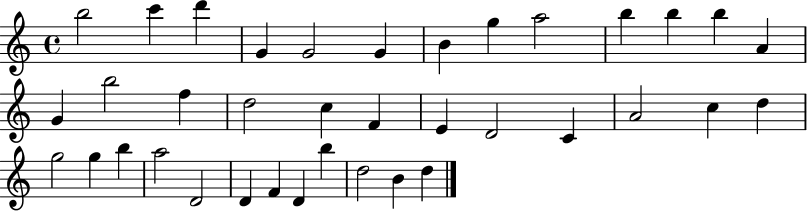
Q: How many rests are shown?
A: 0